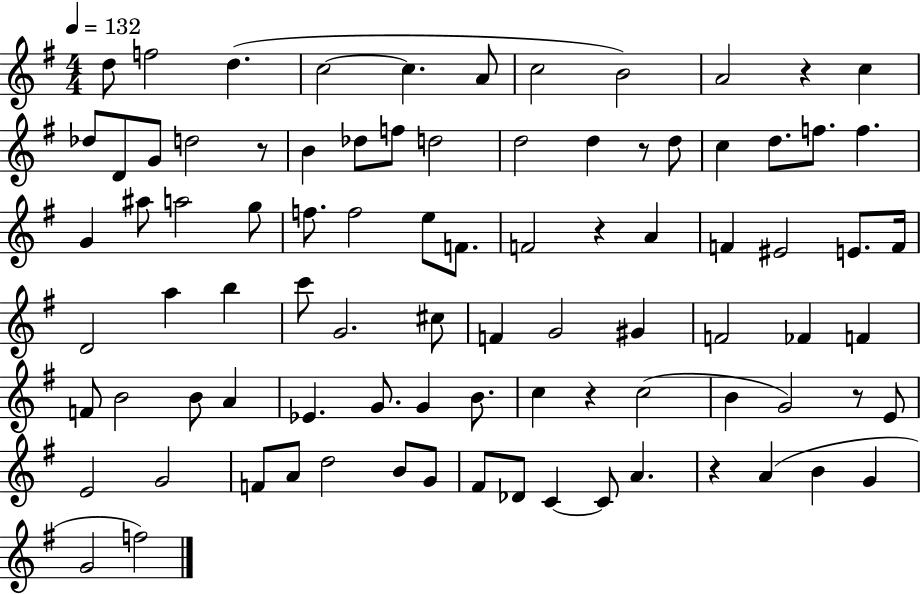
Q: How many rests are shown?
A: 7